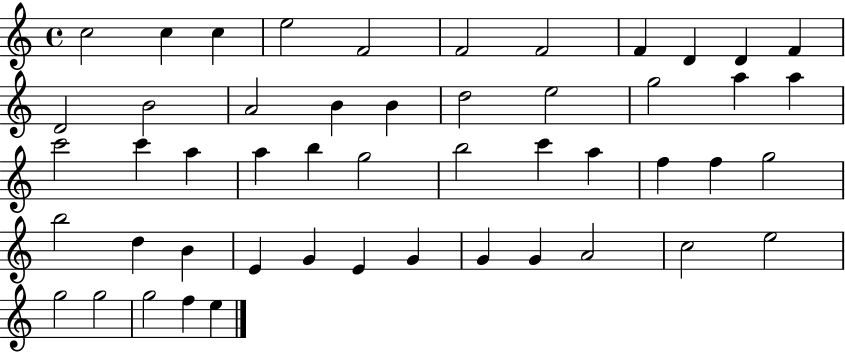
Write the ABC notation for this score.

X:1
T:
M:C
L:1/8
K:C
c4 c2 c2 | e4 F4 | F4 F4 | F2 D2 D2 F2 |
D4 B4 | A4 B2 B2 | d4 e4 | g4 a2 a2 |
c'4 c'2 a2 | a2 b2 g4 | b4 c'2 a2 | f2 f2 g4 |
b4 d2 B2 | E2 G2 E2 G2 | G2 G2 A4 | c4 e4 |
g4 g4 | g4 f2 e2 |]